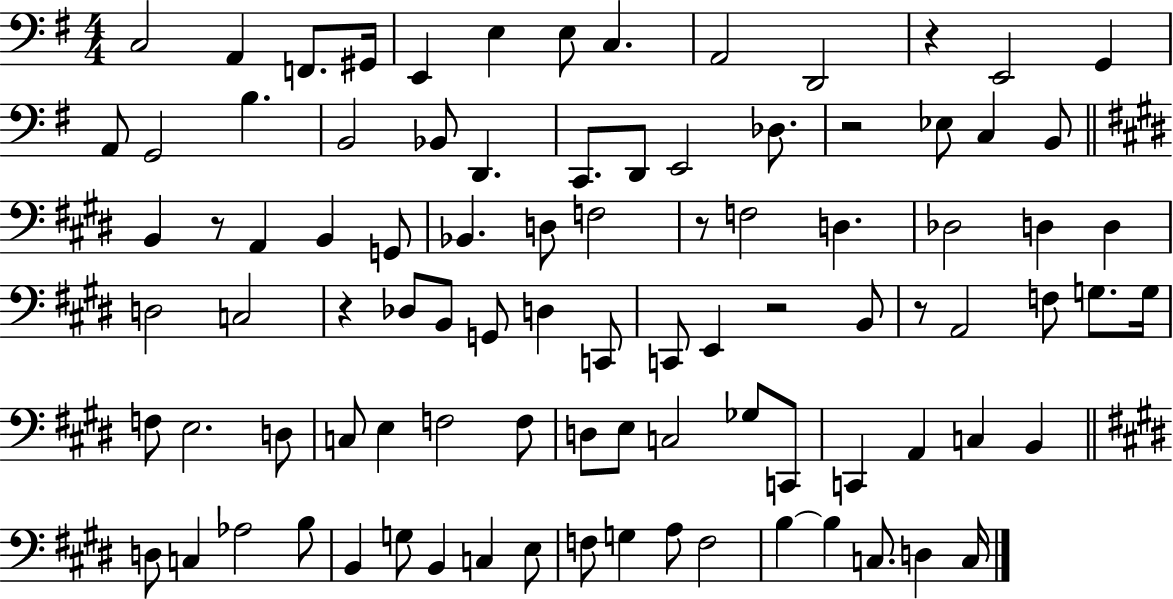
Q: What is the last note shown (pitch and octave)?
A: C3